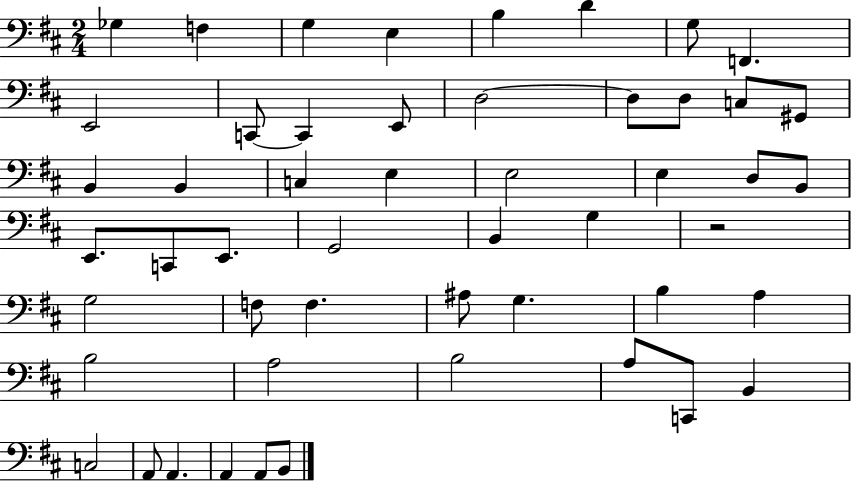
X:1
T:
M:2/4
L:1/8
K:D clef=bass
_G,2 =F,2 | G,2 E,2 | B,2 D2 | G, =F,,3 |
E,,4 | =C,,- =C,,2 E,, | D,4- | D, D, =C, ^G,, |
B,,2 B,,2 | =C,2 E,2 | E,4 | E,2 D, B,, |
E,,3/2 =C,, E,,3/2 | G,,4 | B,,2 G,2 | z4 |
G,4 | =F, =F,3 | ^A, G,3 | B,2 A,2 |
B,4 | A,4 | B,4 | A, =C,, B,,2 |
=C,4 | A,, A,,3 | A,,2 A,, B,, |]